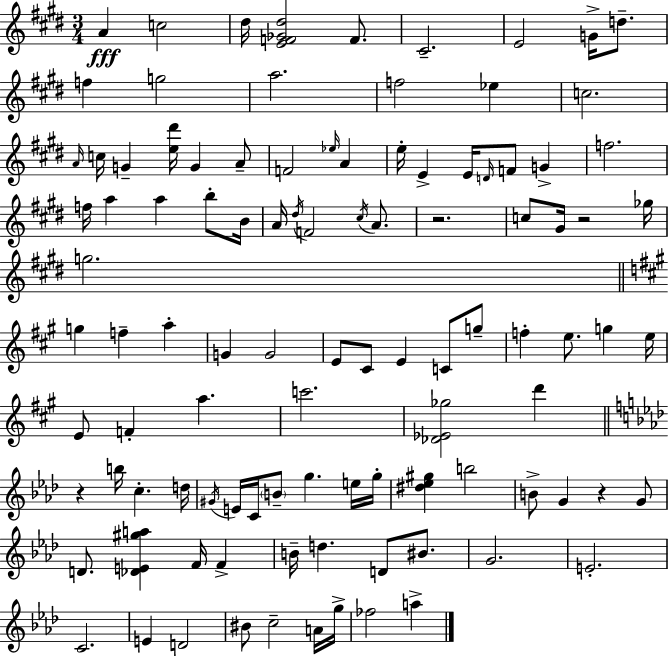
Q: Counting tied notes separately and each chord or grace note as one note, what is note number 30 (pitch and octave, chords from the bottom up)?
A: G4